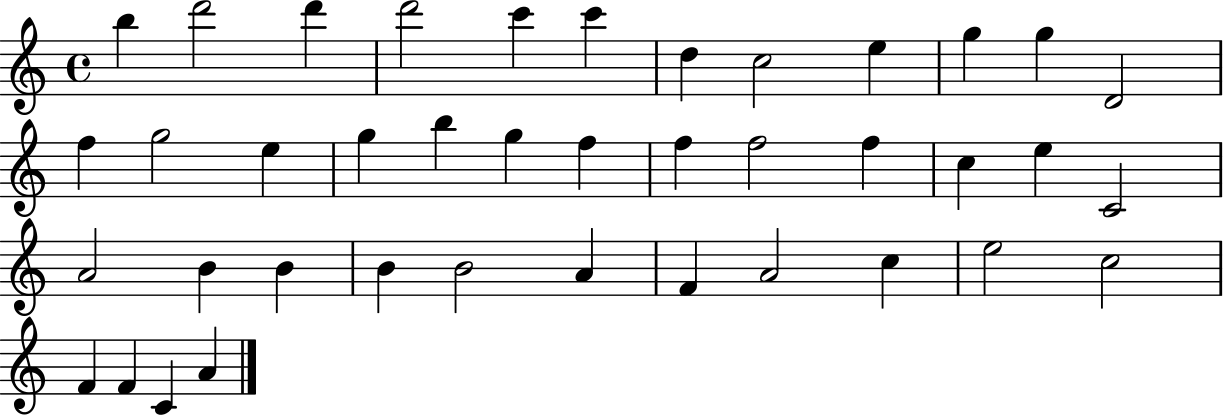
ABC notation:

X:1
T:
M:C
L:1/8
K:C
b2 d'4 d'2 | d'4 c'2 c'2 | d2 c4 e2 | g2 g2 D4 |
f2 g4 e2 | g2 b2 g2 f2 | f2 f4 f2 | c2 e2 C4 |
A4 B2 B2 | B2 B4 A2 | F2 A4 c2 | e4 c4 |
F2 F2 C2 A2 |]